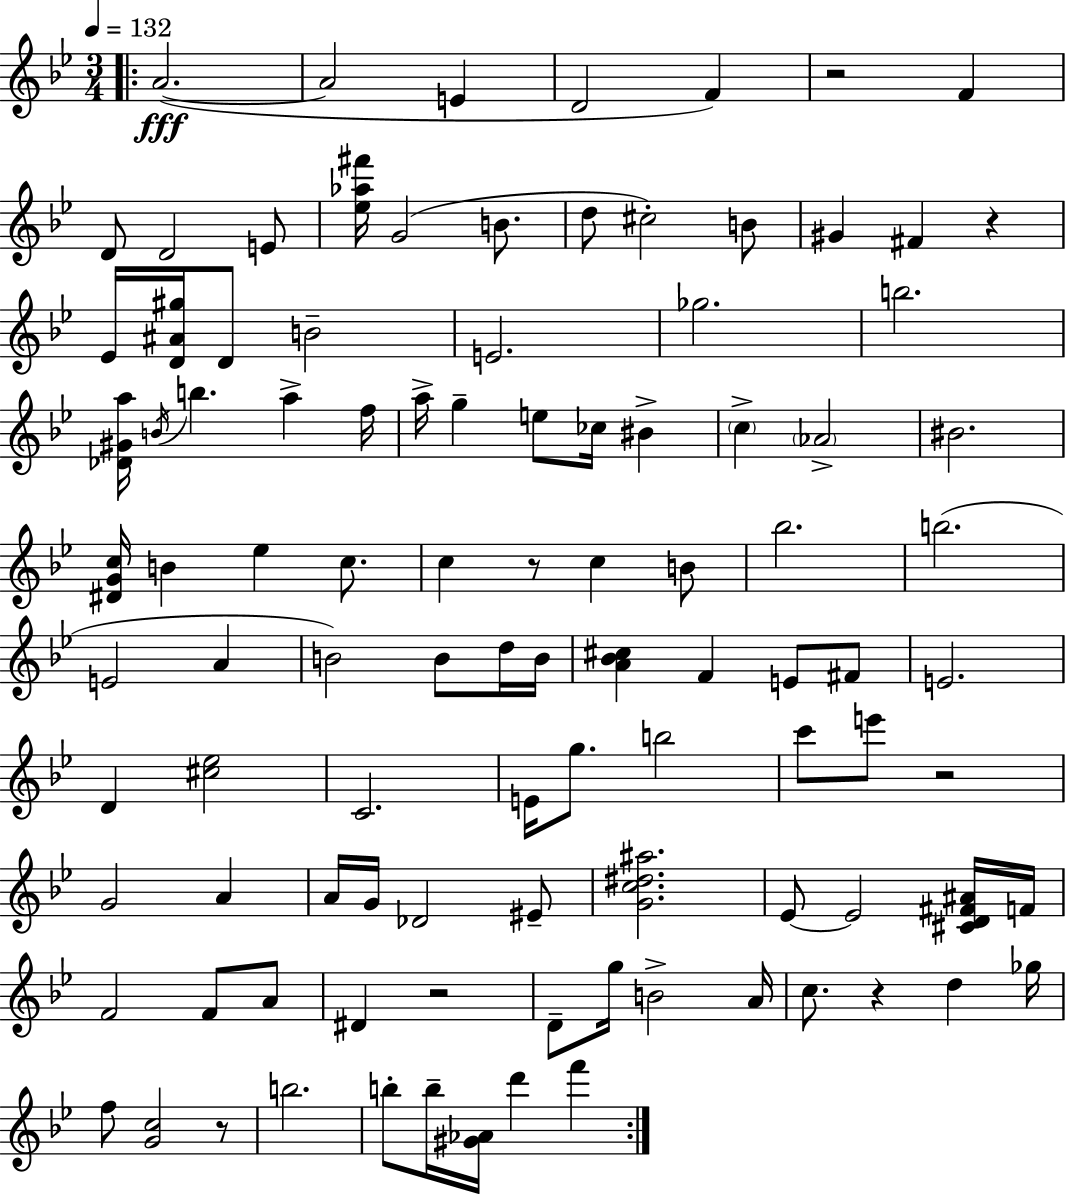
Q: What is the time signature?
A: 3/4